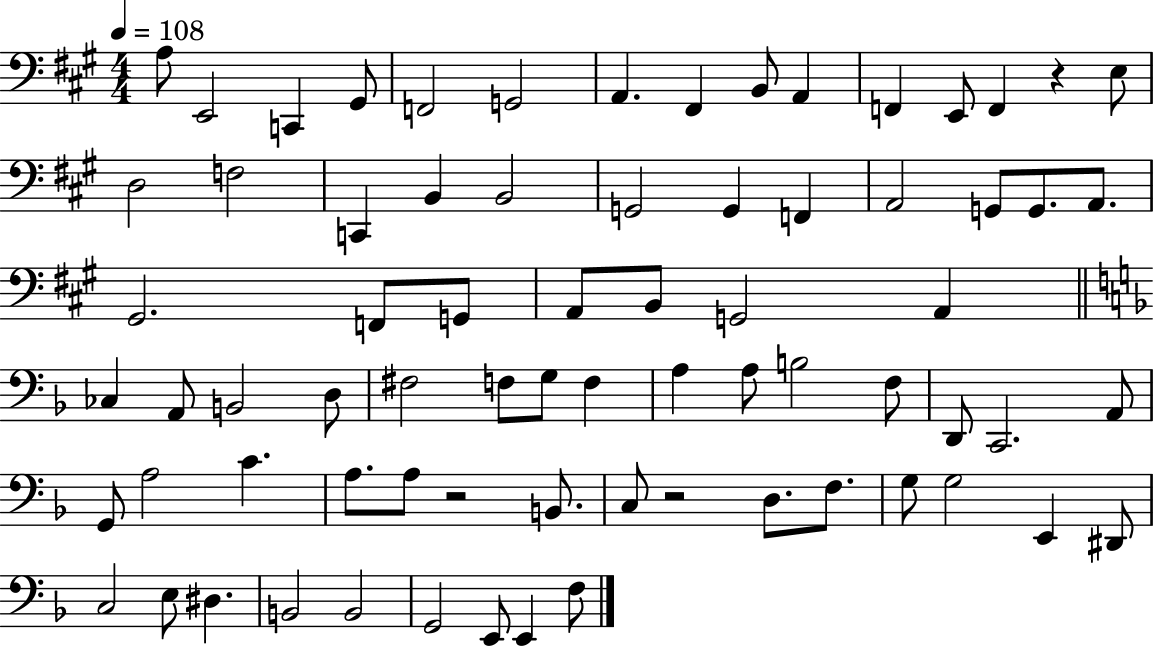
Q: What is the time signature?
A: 4/4